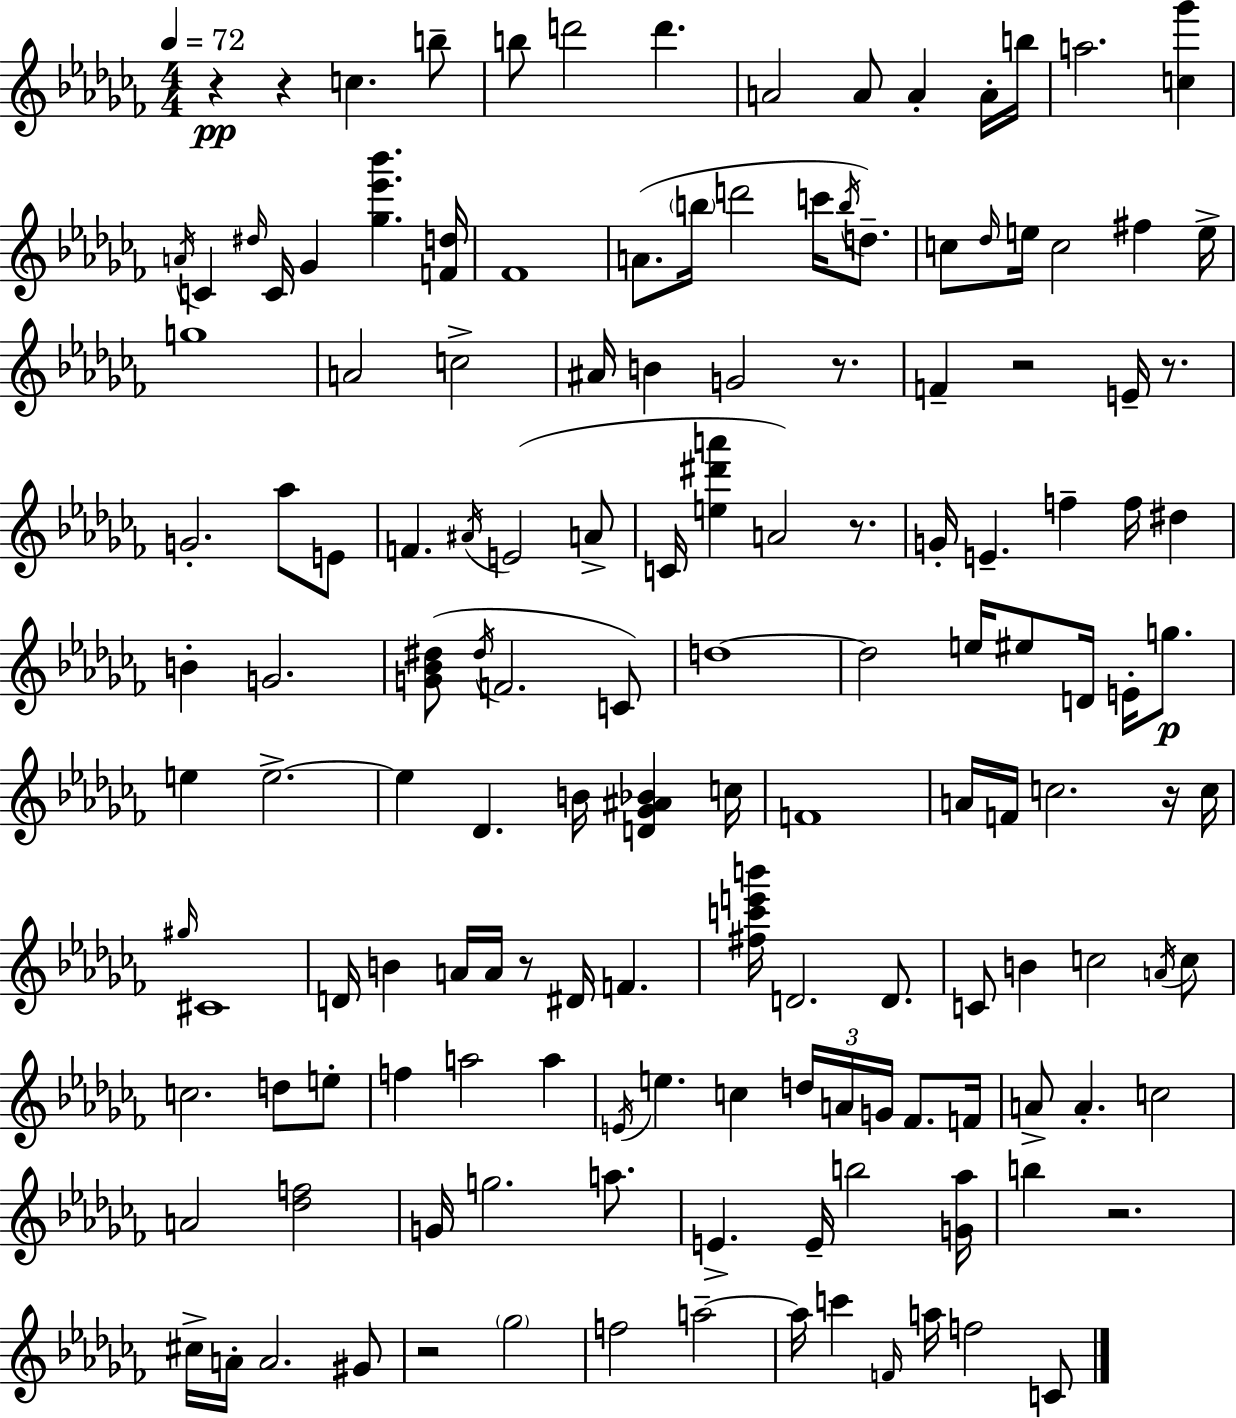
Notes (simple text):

R/q R/q C5/q. B5/e B5/e D6/h D6/q. A4/h A4/e A4/q A4/s B5/s A5/h. [C5,Gb6]/q {A4/s} C4/q {D#5/s} C4/s Gb4/q [Gb5,Eb6,Bb6]/q. [F4,D5]/s Fb4/w A4/e. B5/s D6/h C6/s {B5/s} D5/e. C5/e {Db5/s} E5/s C5/h F#5/q E5/s G5/w A4/h C5/h A#4/s B4/q G4/h R/e. F4/q R/h E4/s R/e. G4/h. Ab5/e E4/e F4/q. {A#4/s} E4/h A4/e C4/s [E5,D#6,A6]/q A4/h R/e. G4/s E4/q. F5/q F5/s D#5/q B4/q G4/h. [G4,Bb4,D#5]/e {D#5/s} F4/h. C4/e D5/w D5/h E5/s E#5/e D4/s E4/s G5/e. E5/q E5/h. E5/q Db4/q. B4/s [D4,Gb4,A#4,Bb4]/q C5/s F4/w A4/s F4/s C5/h. R/s C5/s {G#5/s} C#4/w D4/s B4/q A4/s A4/s R/e D#4/s F4/q. [F#5,C6,E6,B6]/s D4/h. D4/e. C4/e B4/q C5/h {A4/s} C5/e C5/h. D5/e E5/e F5/q A5/h A5/q {E4/s} E5/q. C5/q 3(D5/s A4/s G4/s) Fb4/e. F4/s A4/e A4/q. C5/h A4/h [Db5,F5]/h G4/s G5/h. A5/e. E4/q. E4/s B5/h [G4,Ab5]/s B5/q R/h. C#5/s A4/s A4/h. G#4/e R/h Gb5/h F5/h A5/h A5/s C6/q {F4/s} A5/s F5/h C4/e